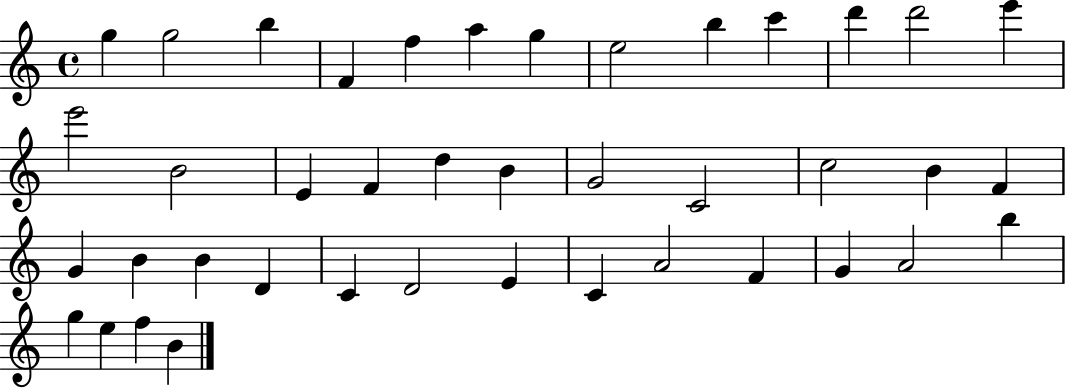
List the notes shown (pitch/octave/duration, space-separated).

G5/q G5/h B5/q F4/q F5/q A5/q G5/q E5/h B5/q C6/q D6/q D6/h E6/q E6/h B4/h E4/q F4/q D5/q B4/q G4/h C4/h C5/h B4/q F4/q G4/q B4/q B4/q D4/q C4/q D4/h E4/q C4/q A4/h F4/q G4/q A4/h B5/q G5/q E5/q F5/q B4/q